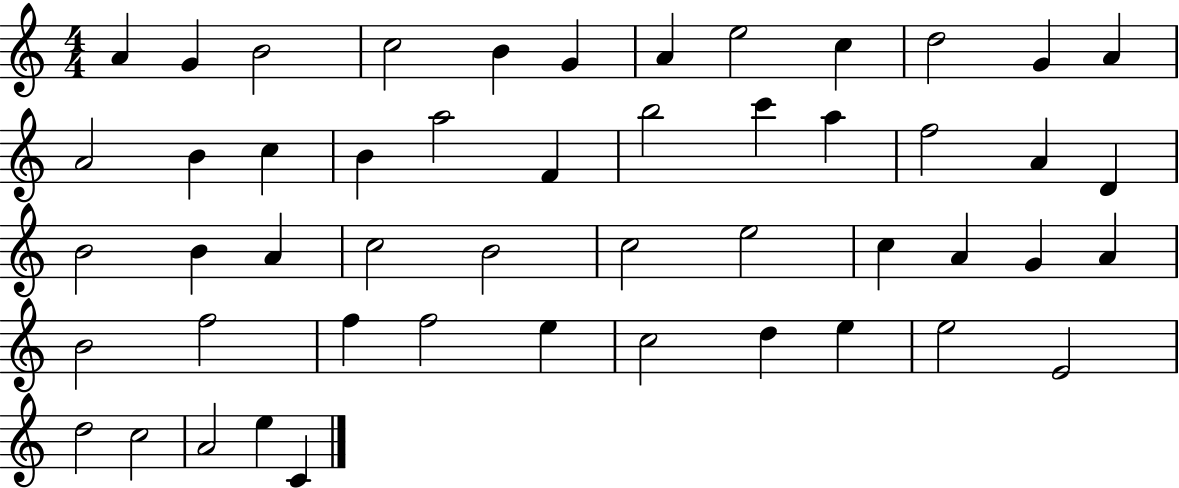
{
  \clef treble
  \numericTimeSignature
  \time 4/4
  \key c \major
  a'4 g'4 b'2 | c''2 b'4 g'4 | a'4 e''2 c''4 | d''2 g'4 a'4 | \break a'2 b'4 c''4 | b'4 a''2 f'4 | b''2 c'''4 a''4 | f''2 a'4 d'4 | \break b'2 b'4 a'4 | c''2 b'2 | c''2 e''2 | c''4 a'4 g'4 a'4 | \break b'2 f''2 | f''4 f''2 e''4 | c''2 d''4 e''4 | e''2 e'2 | \break d''2 c''2 | a'2 e''4 c'4 | \bar "|."
}